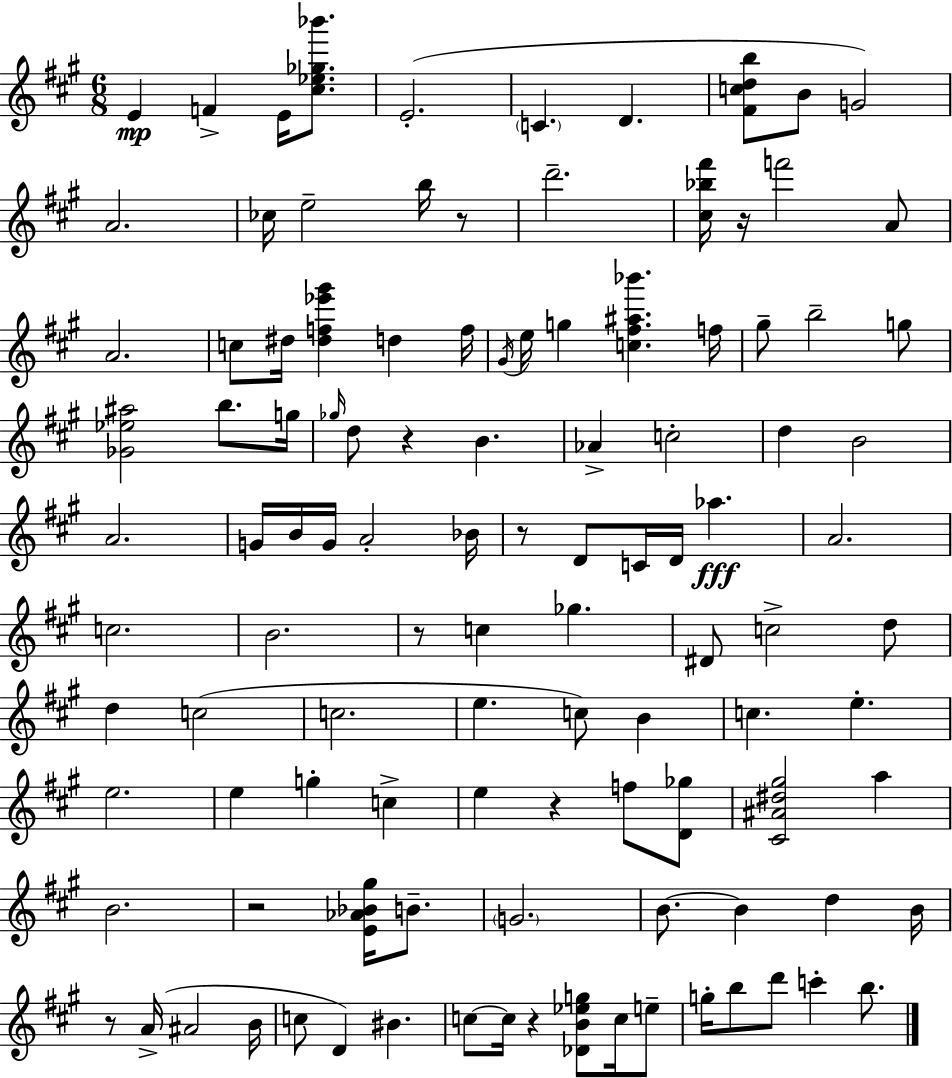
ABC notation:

X:1
T:
M:6/8
L:1/8
K:A
!mp!E2 !accent!=F2 E/2 [c_e_g_b']3/2 | (.E6 | =C3 D3 | [F=cdb] B =G4) |
A6 | _c/2 !tenuto!e4 b/2 z | !tenuto!d'6 | [c_bf']/2 z/2 =f'4 A |
A6 | =c ^d/2 [^d=f_e'g']2 =d2 =f/2 | {/G/2} e/2 =g2 [=cf^a_b']3 =f/2 | !tenuto!g !tenuto!b4 =g |
[_G_e^a]4 b3/2 =g/2 | {_g/2} d z2 B3 | !accent!_A2 .=c4 | d2 B4 |
A6 | =G/2 B/2 =G/2 .A4 _B/2 | z D =C/2 D/2 !fff!_a3 | A6 |
=c6 | B6 | z =c2 _g3 | ^D !accent!=c4 =d |
d2 (=c4 | =c6 | e3 =c) B2 | =c3 .e3 |
e6 | e2 .=g2 !accent!=c2 | e2 z2 =f [D_g] | [C^A^dg]4 =a2 |
B6 | z4 [E_A_Bg]/2 !tenuto!=B3/2 | =G6 | B3/2- B2 d2 B/2 |
z (!accent!A/2 ^A4 B/2 | =c D2) ^B3 | =c- =c/2 z2 [_DB_e=g] =c/2 !tenuto!=e | .=g/2 b d' .=c'2 b3/2 |]